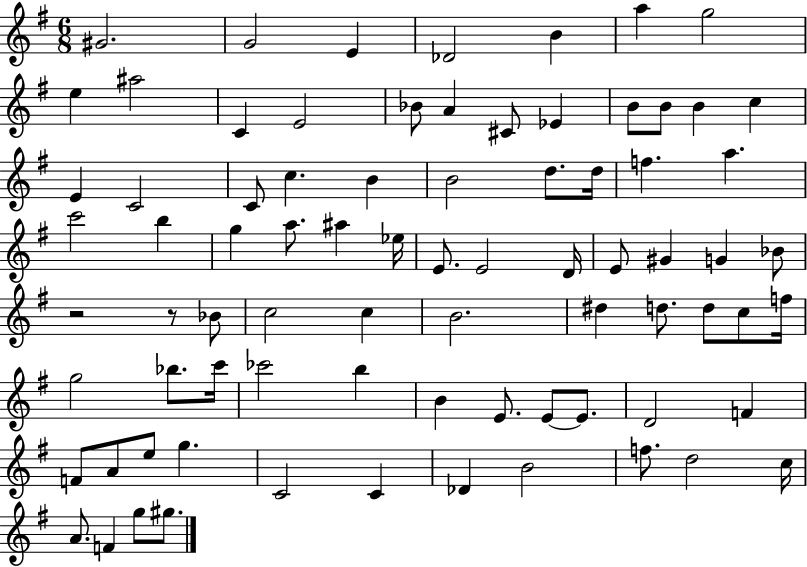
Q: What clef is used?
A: treble